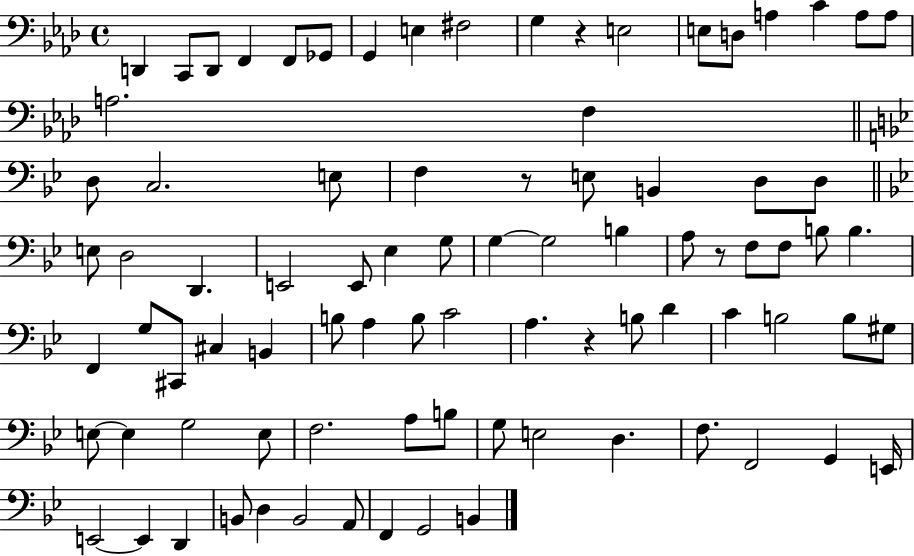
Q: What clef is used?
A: bass